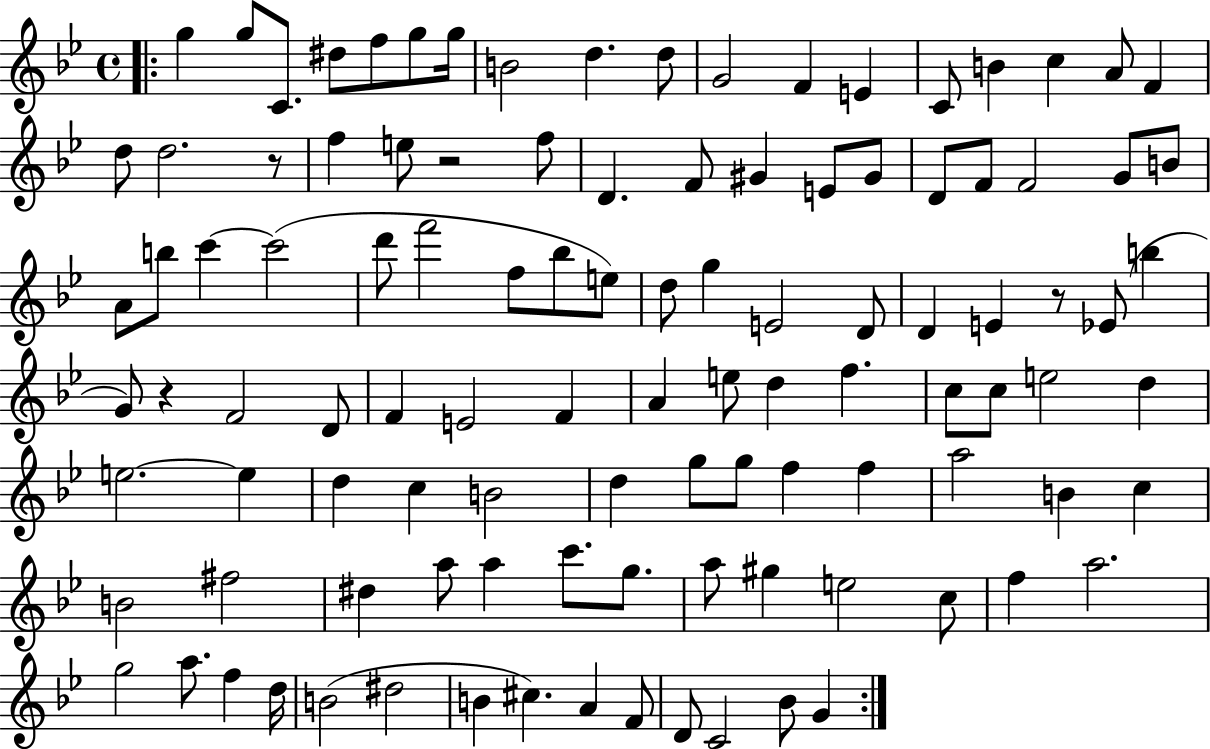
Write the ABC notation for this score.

X:1
T:
M:C
L:1/8
K:Bb
|: g2 g C3/2 ^d f g g/2 | =B4 d3 d | G4 F2 =E2 | C =B2 c2 A F2 |
d d6 z | f2 =e z4 f | D3 F ^G2 =E ^G | D F F4 G =B |
A =b c'2- (c'4 | d' f'4 f b =e) | d g2 =E4 D | D2 =E2 z (_E =b2 |
G) z2 F4 D | F2 =E4 F2 | A2 =e d2 f3 | c c =e4 d2 |
=e6- =e2 | d2 c2 =B4 | d2 g g f2 f2 | a4 =B2 c2 |
=B4 ^f4 | ^d2 a a2 c'3/2 g3/2 | a ^g2 =e4 c | f2 a6 |
g4 a3/2 f2 d/2 | (=B4 ^d4 | =B2 ^c3) A2 F | D C4 B G2 :|